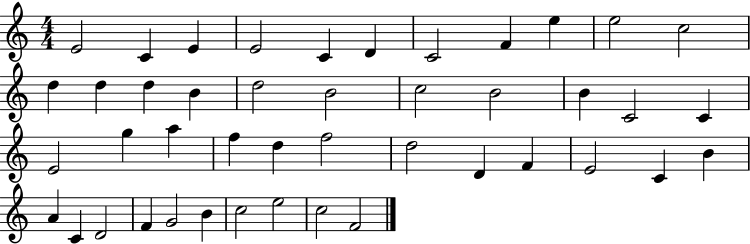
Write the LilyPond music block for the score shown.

{
  \clef treble
  \numericTimeSignature
  \time 4/4
  \key c \major
  e'2 c'4 e'4 | e'2 c'4 d'4 | c'2 f'4 e''4 | e''2 c''2 | \break d''4 d''4 d''4 b'4 | d''2 b'2 | c''2 b'2 | b'4 c'2 c'4 | \break e'2 g''4 a''4 | f''4 d''4 f''2 | d''2 d'4 f'4 | e'2 c'4 b'4 | \break a'4 c'4 d'2 | f'4 g'2 b'4 | c''2 e''2 | c''2 f'2 | \break \bar "|."
}